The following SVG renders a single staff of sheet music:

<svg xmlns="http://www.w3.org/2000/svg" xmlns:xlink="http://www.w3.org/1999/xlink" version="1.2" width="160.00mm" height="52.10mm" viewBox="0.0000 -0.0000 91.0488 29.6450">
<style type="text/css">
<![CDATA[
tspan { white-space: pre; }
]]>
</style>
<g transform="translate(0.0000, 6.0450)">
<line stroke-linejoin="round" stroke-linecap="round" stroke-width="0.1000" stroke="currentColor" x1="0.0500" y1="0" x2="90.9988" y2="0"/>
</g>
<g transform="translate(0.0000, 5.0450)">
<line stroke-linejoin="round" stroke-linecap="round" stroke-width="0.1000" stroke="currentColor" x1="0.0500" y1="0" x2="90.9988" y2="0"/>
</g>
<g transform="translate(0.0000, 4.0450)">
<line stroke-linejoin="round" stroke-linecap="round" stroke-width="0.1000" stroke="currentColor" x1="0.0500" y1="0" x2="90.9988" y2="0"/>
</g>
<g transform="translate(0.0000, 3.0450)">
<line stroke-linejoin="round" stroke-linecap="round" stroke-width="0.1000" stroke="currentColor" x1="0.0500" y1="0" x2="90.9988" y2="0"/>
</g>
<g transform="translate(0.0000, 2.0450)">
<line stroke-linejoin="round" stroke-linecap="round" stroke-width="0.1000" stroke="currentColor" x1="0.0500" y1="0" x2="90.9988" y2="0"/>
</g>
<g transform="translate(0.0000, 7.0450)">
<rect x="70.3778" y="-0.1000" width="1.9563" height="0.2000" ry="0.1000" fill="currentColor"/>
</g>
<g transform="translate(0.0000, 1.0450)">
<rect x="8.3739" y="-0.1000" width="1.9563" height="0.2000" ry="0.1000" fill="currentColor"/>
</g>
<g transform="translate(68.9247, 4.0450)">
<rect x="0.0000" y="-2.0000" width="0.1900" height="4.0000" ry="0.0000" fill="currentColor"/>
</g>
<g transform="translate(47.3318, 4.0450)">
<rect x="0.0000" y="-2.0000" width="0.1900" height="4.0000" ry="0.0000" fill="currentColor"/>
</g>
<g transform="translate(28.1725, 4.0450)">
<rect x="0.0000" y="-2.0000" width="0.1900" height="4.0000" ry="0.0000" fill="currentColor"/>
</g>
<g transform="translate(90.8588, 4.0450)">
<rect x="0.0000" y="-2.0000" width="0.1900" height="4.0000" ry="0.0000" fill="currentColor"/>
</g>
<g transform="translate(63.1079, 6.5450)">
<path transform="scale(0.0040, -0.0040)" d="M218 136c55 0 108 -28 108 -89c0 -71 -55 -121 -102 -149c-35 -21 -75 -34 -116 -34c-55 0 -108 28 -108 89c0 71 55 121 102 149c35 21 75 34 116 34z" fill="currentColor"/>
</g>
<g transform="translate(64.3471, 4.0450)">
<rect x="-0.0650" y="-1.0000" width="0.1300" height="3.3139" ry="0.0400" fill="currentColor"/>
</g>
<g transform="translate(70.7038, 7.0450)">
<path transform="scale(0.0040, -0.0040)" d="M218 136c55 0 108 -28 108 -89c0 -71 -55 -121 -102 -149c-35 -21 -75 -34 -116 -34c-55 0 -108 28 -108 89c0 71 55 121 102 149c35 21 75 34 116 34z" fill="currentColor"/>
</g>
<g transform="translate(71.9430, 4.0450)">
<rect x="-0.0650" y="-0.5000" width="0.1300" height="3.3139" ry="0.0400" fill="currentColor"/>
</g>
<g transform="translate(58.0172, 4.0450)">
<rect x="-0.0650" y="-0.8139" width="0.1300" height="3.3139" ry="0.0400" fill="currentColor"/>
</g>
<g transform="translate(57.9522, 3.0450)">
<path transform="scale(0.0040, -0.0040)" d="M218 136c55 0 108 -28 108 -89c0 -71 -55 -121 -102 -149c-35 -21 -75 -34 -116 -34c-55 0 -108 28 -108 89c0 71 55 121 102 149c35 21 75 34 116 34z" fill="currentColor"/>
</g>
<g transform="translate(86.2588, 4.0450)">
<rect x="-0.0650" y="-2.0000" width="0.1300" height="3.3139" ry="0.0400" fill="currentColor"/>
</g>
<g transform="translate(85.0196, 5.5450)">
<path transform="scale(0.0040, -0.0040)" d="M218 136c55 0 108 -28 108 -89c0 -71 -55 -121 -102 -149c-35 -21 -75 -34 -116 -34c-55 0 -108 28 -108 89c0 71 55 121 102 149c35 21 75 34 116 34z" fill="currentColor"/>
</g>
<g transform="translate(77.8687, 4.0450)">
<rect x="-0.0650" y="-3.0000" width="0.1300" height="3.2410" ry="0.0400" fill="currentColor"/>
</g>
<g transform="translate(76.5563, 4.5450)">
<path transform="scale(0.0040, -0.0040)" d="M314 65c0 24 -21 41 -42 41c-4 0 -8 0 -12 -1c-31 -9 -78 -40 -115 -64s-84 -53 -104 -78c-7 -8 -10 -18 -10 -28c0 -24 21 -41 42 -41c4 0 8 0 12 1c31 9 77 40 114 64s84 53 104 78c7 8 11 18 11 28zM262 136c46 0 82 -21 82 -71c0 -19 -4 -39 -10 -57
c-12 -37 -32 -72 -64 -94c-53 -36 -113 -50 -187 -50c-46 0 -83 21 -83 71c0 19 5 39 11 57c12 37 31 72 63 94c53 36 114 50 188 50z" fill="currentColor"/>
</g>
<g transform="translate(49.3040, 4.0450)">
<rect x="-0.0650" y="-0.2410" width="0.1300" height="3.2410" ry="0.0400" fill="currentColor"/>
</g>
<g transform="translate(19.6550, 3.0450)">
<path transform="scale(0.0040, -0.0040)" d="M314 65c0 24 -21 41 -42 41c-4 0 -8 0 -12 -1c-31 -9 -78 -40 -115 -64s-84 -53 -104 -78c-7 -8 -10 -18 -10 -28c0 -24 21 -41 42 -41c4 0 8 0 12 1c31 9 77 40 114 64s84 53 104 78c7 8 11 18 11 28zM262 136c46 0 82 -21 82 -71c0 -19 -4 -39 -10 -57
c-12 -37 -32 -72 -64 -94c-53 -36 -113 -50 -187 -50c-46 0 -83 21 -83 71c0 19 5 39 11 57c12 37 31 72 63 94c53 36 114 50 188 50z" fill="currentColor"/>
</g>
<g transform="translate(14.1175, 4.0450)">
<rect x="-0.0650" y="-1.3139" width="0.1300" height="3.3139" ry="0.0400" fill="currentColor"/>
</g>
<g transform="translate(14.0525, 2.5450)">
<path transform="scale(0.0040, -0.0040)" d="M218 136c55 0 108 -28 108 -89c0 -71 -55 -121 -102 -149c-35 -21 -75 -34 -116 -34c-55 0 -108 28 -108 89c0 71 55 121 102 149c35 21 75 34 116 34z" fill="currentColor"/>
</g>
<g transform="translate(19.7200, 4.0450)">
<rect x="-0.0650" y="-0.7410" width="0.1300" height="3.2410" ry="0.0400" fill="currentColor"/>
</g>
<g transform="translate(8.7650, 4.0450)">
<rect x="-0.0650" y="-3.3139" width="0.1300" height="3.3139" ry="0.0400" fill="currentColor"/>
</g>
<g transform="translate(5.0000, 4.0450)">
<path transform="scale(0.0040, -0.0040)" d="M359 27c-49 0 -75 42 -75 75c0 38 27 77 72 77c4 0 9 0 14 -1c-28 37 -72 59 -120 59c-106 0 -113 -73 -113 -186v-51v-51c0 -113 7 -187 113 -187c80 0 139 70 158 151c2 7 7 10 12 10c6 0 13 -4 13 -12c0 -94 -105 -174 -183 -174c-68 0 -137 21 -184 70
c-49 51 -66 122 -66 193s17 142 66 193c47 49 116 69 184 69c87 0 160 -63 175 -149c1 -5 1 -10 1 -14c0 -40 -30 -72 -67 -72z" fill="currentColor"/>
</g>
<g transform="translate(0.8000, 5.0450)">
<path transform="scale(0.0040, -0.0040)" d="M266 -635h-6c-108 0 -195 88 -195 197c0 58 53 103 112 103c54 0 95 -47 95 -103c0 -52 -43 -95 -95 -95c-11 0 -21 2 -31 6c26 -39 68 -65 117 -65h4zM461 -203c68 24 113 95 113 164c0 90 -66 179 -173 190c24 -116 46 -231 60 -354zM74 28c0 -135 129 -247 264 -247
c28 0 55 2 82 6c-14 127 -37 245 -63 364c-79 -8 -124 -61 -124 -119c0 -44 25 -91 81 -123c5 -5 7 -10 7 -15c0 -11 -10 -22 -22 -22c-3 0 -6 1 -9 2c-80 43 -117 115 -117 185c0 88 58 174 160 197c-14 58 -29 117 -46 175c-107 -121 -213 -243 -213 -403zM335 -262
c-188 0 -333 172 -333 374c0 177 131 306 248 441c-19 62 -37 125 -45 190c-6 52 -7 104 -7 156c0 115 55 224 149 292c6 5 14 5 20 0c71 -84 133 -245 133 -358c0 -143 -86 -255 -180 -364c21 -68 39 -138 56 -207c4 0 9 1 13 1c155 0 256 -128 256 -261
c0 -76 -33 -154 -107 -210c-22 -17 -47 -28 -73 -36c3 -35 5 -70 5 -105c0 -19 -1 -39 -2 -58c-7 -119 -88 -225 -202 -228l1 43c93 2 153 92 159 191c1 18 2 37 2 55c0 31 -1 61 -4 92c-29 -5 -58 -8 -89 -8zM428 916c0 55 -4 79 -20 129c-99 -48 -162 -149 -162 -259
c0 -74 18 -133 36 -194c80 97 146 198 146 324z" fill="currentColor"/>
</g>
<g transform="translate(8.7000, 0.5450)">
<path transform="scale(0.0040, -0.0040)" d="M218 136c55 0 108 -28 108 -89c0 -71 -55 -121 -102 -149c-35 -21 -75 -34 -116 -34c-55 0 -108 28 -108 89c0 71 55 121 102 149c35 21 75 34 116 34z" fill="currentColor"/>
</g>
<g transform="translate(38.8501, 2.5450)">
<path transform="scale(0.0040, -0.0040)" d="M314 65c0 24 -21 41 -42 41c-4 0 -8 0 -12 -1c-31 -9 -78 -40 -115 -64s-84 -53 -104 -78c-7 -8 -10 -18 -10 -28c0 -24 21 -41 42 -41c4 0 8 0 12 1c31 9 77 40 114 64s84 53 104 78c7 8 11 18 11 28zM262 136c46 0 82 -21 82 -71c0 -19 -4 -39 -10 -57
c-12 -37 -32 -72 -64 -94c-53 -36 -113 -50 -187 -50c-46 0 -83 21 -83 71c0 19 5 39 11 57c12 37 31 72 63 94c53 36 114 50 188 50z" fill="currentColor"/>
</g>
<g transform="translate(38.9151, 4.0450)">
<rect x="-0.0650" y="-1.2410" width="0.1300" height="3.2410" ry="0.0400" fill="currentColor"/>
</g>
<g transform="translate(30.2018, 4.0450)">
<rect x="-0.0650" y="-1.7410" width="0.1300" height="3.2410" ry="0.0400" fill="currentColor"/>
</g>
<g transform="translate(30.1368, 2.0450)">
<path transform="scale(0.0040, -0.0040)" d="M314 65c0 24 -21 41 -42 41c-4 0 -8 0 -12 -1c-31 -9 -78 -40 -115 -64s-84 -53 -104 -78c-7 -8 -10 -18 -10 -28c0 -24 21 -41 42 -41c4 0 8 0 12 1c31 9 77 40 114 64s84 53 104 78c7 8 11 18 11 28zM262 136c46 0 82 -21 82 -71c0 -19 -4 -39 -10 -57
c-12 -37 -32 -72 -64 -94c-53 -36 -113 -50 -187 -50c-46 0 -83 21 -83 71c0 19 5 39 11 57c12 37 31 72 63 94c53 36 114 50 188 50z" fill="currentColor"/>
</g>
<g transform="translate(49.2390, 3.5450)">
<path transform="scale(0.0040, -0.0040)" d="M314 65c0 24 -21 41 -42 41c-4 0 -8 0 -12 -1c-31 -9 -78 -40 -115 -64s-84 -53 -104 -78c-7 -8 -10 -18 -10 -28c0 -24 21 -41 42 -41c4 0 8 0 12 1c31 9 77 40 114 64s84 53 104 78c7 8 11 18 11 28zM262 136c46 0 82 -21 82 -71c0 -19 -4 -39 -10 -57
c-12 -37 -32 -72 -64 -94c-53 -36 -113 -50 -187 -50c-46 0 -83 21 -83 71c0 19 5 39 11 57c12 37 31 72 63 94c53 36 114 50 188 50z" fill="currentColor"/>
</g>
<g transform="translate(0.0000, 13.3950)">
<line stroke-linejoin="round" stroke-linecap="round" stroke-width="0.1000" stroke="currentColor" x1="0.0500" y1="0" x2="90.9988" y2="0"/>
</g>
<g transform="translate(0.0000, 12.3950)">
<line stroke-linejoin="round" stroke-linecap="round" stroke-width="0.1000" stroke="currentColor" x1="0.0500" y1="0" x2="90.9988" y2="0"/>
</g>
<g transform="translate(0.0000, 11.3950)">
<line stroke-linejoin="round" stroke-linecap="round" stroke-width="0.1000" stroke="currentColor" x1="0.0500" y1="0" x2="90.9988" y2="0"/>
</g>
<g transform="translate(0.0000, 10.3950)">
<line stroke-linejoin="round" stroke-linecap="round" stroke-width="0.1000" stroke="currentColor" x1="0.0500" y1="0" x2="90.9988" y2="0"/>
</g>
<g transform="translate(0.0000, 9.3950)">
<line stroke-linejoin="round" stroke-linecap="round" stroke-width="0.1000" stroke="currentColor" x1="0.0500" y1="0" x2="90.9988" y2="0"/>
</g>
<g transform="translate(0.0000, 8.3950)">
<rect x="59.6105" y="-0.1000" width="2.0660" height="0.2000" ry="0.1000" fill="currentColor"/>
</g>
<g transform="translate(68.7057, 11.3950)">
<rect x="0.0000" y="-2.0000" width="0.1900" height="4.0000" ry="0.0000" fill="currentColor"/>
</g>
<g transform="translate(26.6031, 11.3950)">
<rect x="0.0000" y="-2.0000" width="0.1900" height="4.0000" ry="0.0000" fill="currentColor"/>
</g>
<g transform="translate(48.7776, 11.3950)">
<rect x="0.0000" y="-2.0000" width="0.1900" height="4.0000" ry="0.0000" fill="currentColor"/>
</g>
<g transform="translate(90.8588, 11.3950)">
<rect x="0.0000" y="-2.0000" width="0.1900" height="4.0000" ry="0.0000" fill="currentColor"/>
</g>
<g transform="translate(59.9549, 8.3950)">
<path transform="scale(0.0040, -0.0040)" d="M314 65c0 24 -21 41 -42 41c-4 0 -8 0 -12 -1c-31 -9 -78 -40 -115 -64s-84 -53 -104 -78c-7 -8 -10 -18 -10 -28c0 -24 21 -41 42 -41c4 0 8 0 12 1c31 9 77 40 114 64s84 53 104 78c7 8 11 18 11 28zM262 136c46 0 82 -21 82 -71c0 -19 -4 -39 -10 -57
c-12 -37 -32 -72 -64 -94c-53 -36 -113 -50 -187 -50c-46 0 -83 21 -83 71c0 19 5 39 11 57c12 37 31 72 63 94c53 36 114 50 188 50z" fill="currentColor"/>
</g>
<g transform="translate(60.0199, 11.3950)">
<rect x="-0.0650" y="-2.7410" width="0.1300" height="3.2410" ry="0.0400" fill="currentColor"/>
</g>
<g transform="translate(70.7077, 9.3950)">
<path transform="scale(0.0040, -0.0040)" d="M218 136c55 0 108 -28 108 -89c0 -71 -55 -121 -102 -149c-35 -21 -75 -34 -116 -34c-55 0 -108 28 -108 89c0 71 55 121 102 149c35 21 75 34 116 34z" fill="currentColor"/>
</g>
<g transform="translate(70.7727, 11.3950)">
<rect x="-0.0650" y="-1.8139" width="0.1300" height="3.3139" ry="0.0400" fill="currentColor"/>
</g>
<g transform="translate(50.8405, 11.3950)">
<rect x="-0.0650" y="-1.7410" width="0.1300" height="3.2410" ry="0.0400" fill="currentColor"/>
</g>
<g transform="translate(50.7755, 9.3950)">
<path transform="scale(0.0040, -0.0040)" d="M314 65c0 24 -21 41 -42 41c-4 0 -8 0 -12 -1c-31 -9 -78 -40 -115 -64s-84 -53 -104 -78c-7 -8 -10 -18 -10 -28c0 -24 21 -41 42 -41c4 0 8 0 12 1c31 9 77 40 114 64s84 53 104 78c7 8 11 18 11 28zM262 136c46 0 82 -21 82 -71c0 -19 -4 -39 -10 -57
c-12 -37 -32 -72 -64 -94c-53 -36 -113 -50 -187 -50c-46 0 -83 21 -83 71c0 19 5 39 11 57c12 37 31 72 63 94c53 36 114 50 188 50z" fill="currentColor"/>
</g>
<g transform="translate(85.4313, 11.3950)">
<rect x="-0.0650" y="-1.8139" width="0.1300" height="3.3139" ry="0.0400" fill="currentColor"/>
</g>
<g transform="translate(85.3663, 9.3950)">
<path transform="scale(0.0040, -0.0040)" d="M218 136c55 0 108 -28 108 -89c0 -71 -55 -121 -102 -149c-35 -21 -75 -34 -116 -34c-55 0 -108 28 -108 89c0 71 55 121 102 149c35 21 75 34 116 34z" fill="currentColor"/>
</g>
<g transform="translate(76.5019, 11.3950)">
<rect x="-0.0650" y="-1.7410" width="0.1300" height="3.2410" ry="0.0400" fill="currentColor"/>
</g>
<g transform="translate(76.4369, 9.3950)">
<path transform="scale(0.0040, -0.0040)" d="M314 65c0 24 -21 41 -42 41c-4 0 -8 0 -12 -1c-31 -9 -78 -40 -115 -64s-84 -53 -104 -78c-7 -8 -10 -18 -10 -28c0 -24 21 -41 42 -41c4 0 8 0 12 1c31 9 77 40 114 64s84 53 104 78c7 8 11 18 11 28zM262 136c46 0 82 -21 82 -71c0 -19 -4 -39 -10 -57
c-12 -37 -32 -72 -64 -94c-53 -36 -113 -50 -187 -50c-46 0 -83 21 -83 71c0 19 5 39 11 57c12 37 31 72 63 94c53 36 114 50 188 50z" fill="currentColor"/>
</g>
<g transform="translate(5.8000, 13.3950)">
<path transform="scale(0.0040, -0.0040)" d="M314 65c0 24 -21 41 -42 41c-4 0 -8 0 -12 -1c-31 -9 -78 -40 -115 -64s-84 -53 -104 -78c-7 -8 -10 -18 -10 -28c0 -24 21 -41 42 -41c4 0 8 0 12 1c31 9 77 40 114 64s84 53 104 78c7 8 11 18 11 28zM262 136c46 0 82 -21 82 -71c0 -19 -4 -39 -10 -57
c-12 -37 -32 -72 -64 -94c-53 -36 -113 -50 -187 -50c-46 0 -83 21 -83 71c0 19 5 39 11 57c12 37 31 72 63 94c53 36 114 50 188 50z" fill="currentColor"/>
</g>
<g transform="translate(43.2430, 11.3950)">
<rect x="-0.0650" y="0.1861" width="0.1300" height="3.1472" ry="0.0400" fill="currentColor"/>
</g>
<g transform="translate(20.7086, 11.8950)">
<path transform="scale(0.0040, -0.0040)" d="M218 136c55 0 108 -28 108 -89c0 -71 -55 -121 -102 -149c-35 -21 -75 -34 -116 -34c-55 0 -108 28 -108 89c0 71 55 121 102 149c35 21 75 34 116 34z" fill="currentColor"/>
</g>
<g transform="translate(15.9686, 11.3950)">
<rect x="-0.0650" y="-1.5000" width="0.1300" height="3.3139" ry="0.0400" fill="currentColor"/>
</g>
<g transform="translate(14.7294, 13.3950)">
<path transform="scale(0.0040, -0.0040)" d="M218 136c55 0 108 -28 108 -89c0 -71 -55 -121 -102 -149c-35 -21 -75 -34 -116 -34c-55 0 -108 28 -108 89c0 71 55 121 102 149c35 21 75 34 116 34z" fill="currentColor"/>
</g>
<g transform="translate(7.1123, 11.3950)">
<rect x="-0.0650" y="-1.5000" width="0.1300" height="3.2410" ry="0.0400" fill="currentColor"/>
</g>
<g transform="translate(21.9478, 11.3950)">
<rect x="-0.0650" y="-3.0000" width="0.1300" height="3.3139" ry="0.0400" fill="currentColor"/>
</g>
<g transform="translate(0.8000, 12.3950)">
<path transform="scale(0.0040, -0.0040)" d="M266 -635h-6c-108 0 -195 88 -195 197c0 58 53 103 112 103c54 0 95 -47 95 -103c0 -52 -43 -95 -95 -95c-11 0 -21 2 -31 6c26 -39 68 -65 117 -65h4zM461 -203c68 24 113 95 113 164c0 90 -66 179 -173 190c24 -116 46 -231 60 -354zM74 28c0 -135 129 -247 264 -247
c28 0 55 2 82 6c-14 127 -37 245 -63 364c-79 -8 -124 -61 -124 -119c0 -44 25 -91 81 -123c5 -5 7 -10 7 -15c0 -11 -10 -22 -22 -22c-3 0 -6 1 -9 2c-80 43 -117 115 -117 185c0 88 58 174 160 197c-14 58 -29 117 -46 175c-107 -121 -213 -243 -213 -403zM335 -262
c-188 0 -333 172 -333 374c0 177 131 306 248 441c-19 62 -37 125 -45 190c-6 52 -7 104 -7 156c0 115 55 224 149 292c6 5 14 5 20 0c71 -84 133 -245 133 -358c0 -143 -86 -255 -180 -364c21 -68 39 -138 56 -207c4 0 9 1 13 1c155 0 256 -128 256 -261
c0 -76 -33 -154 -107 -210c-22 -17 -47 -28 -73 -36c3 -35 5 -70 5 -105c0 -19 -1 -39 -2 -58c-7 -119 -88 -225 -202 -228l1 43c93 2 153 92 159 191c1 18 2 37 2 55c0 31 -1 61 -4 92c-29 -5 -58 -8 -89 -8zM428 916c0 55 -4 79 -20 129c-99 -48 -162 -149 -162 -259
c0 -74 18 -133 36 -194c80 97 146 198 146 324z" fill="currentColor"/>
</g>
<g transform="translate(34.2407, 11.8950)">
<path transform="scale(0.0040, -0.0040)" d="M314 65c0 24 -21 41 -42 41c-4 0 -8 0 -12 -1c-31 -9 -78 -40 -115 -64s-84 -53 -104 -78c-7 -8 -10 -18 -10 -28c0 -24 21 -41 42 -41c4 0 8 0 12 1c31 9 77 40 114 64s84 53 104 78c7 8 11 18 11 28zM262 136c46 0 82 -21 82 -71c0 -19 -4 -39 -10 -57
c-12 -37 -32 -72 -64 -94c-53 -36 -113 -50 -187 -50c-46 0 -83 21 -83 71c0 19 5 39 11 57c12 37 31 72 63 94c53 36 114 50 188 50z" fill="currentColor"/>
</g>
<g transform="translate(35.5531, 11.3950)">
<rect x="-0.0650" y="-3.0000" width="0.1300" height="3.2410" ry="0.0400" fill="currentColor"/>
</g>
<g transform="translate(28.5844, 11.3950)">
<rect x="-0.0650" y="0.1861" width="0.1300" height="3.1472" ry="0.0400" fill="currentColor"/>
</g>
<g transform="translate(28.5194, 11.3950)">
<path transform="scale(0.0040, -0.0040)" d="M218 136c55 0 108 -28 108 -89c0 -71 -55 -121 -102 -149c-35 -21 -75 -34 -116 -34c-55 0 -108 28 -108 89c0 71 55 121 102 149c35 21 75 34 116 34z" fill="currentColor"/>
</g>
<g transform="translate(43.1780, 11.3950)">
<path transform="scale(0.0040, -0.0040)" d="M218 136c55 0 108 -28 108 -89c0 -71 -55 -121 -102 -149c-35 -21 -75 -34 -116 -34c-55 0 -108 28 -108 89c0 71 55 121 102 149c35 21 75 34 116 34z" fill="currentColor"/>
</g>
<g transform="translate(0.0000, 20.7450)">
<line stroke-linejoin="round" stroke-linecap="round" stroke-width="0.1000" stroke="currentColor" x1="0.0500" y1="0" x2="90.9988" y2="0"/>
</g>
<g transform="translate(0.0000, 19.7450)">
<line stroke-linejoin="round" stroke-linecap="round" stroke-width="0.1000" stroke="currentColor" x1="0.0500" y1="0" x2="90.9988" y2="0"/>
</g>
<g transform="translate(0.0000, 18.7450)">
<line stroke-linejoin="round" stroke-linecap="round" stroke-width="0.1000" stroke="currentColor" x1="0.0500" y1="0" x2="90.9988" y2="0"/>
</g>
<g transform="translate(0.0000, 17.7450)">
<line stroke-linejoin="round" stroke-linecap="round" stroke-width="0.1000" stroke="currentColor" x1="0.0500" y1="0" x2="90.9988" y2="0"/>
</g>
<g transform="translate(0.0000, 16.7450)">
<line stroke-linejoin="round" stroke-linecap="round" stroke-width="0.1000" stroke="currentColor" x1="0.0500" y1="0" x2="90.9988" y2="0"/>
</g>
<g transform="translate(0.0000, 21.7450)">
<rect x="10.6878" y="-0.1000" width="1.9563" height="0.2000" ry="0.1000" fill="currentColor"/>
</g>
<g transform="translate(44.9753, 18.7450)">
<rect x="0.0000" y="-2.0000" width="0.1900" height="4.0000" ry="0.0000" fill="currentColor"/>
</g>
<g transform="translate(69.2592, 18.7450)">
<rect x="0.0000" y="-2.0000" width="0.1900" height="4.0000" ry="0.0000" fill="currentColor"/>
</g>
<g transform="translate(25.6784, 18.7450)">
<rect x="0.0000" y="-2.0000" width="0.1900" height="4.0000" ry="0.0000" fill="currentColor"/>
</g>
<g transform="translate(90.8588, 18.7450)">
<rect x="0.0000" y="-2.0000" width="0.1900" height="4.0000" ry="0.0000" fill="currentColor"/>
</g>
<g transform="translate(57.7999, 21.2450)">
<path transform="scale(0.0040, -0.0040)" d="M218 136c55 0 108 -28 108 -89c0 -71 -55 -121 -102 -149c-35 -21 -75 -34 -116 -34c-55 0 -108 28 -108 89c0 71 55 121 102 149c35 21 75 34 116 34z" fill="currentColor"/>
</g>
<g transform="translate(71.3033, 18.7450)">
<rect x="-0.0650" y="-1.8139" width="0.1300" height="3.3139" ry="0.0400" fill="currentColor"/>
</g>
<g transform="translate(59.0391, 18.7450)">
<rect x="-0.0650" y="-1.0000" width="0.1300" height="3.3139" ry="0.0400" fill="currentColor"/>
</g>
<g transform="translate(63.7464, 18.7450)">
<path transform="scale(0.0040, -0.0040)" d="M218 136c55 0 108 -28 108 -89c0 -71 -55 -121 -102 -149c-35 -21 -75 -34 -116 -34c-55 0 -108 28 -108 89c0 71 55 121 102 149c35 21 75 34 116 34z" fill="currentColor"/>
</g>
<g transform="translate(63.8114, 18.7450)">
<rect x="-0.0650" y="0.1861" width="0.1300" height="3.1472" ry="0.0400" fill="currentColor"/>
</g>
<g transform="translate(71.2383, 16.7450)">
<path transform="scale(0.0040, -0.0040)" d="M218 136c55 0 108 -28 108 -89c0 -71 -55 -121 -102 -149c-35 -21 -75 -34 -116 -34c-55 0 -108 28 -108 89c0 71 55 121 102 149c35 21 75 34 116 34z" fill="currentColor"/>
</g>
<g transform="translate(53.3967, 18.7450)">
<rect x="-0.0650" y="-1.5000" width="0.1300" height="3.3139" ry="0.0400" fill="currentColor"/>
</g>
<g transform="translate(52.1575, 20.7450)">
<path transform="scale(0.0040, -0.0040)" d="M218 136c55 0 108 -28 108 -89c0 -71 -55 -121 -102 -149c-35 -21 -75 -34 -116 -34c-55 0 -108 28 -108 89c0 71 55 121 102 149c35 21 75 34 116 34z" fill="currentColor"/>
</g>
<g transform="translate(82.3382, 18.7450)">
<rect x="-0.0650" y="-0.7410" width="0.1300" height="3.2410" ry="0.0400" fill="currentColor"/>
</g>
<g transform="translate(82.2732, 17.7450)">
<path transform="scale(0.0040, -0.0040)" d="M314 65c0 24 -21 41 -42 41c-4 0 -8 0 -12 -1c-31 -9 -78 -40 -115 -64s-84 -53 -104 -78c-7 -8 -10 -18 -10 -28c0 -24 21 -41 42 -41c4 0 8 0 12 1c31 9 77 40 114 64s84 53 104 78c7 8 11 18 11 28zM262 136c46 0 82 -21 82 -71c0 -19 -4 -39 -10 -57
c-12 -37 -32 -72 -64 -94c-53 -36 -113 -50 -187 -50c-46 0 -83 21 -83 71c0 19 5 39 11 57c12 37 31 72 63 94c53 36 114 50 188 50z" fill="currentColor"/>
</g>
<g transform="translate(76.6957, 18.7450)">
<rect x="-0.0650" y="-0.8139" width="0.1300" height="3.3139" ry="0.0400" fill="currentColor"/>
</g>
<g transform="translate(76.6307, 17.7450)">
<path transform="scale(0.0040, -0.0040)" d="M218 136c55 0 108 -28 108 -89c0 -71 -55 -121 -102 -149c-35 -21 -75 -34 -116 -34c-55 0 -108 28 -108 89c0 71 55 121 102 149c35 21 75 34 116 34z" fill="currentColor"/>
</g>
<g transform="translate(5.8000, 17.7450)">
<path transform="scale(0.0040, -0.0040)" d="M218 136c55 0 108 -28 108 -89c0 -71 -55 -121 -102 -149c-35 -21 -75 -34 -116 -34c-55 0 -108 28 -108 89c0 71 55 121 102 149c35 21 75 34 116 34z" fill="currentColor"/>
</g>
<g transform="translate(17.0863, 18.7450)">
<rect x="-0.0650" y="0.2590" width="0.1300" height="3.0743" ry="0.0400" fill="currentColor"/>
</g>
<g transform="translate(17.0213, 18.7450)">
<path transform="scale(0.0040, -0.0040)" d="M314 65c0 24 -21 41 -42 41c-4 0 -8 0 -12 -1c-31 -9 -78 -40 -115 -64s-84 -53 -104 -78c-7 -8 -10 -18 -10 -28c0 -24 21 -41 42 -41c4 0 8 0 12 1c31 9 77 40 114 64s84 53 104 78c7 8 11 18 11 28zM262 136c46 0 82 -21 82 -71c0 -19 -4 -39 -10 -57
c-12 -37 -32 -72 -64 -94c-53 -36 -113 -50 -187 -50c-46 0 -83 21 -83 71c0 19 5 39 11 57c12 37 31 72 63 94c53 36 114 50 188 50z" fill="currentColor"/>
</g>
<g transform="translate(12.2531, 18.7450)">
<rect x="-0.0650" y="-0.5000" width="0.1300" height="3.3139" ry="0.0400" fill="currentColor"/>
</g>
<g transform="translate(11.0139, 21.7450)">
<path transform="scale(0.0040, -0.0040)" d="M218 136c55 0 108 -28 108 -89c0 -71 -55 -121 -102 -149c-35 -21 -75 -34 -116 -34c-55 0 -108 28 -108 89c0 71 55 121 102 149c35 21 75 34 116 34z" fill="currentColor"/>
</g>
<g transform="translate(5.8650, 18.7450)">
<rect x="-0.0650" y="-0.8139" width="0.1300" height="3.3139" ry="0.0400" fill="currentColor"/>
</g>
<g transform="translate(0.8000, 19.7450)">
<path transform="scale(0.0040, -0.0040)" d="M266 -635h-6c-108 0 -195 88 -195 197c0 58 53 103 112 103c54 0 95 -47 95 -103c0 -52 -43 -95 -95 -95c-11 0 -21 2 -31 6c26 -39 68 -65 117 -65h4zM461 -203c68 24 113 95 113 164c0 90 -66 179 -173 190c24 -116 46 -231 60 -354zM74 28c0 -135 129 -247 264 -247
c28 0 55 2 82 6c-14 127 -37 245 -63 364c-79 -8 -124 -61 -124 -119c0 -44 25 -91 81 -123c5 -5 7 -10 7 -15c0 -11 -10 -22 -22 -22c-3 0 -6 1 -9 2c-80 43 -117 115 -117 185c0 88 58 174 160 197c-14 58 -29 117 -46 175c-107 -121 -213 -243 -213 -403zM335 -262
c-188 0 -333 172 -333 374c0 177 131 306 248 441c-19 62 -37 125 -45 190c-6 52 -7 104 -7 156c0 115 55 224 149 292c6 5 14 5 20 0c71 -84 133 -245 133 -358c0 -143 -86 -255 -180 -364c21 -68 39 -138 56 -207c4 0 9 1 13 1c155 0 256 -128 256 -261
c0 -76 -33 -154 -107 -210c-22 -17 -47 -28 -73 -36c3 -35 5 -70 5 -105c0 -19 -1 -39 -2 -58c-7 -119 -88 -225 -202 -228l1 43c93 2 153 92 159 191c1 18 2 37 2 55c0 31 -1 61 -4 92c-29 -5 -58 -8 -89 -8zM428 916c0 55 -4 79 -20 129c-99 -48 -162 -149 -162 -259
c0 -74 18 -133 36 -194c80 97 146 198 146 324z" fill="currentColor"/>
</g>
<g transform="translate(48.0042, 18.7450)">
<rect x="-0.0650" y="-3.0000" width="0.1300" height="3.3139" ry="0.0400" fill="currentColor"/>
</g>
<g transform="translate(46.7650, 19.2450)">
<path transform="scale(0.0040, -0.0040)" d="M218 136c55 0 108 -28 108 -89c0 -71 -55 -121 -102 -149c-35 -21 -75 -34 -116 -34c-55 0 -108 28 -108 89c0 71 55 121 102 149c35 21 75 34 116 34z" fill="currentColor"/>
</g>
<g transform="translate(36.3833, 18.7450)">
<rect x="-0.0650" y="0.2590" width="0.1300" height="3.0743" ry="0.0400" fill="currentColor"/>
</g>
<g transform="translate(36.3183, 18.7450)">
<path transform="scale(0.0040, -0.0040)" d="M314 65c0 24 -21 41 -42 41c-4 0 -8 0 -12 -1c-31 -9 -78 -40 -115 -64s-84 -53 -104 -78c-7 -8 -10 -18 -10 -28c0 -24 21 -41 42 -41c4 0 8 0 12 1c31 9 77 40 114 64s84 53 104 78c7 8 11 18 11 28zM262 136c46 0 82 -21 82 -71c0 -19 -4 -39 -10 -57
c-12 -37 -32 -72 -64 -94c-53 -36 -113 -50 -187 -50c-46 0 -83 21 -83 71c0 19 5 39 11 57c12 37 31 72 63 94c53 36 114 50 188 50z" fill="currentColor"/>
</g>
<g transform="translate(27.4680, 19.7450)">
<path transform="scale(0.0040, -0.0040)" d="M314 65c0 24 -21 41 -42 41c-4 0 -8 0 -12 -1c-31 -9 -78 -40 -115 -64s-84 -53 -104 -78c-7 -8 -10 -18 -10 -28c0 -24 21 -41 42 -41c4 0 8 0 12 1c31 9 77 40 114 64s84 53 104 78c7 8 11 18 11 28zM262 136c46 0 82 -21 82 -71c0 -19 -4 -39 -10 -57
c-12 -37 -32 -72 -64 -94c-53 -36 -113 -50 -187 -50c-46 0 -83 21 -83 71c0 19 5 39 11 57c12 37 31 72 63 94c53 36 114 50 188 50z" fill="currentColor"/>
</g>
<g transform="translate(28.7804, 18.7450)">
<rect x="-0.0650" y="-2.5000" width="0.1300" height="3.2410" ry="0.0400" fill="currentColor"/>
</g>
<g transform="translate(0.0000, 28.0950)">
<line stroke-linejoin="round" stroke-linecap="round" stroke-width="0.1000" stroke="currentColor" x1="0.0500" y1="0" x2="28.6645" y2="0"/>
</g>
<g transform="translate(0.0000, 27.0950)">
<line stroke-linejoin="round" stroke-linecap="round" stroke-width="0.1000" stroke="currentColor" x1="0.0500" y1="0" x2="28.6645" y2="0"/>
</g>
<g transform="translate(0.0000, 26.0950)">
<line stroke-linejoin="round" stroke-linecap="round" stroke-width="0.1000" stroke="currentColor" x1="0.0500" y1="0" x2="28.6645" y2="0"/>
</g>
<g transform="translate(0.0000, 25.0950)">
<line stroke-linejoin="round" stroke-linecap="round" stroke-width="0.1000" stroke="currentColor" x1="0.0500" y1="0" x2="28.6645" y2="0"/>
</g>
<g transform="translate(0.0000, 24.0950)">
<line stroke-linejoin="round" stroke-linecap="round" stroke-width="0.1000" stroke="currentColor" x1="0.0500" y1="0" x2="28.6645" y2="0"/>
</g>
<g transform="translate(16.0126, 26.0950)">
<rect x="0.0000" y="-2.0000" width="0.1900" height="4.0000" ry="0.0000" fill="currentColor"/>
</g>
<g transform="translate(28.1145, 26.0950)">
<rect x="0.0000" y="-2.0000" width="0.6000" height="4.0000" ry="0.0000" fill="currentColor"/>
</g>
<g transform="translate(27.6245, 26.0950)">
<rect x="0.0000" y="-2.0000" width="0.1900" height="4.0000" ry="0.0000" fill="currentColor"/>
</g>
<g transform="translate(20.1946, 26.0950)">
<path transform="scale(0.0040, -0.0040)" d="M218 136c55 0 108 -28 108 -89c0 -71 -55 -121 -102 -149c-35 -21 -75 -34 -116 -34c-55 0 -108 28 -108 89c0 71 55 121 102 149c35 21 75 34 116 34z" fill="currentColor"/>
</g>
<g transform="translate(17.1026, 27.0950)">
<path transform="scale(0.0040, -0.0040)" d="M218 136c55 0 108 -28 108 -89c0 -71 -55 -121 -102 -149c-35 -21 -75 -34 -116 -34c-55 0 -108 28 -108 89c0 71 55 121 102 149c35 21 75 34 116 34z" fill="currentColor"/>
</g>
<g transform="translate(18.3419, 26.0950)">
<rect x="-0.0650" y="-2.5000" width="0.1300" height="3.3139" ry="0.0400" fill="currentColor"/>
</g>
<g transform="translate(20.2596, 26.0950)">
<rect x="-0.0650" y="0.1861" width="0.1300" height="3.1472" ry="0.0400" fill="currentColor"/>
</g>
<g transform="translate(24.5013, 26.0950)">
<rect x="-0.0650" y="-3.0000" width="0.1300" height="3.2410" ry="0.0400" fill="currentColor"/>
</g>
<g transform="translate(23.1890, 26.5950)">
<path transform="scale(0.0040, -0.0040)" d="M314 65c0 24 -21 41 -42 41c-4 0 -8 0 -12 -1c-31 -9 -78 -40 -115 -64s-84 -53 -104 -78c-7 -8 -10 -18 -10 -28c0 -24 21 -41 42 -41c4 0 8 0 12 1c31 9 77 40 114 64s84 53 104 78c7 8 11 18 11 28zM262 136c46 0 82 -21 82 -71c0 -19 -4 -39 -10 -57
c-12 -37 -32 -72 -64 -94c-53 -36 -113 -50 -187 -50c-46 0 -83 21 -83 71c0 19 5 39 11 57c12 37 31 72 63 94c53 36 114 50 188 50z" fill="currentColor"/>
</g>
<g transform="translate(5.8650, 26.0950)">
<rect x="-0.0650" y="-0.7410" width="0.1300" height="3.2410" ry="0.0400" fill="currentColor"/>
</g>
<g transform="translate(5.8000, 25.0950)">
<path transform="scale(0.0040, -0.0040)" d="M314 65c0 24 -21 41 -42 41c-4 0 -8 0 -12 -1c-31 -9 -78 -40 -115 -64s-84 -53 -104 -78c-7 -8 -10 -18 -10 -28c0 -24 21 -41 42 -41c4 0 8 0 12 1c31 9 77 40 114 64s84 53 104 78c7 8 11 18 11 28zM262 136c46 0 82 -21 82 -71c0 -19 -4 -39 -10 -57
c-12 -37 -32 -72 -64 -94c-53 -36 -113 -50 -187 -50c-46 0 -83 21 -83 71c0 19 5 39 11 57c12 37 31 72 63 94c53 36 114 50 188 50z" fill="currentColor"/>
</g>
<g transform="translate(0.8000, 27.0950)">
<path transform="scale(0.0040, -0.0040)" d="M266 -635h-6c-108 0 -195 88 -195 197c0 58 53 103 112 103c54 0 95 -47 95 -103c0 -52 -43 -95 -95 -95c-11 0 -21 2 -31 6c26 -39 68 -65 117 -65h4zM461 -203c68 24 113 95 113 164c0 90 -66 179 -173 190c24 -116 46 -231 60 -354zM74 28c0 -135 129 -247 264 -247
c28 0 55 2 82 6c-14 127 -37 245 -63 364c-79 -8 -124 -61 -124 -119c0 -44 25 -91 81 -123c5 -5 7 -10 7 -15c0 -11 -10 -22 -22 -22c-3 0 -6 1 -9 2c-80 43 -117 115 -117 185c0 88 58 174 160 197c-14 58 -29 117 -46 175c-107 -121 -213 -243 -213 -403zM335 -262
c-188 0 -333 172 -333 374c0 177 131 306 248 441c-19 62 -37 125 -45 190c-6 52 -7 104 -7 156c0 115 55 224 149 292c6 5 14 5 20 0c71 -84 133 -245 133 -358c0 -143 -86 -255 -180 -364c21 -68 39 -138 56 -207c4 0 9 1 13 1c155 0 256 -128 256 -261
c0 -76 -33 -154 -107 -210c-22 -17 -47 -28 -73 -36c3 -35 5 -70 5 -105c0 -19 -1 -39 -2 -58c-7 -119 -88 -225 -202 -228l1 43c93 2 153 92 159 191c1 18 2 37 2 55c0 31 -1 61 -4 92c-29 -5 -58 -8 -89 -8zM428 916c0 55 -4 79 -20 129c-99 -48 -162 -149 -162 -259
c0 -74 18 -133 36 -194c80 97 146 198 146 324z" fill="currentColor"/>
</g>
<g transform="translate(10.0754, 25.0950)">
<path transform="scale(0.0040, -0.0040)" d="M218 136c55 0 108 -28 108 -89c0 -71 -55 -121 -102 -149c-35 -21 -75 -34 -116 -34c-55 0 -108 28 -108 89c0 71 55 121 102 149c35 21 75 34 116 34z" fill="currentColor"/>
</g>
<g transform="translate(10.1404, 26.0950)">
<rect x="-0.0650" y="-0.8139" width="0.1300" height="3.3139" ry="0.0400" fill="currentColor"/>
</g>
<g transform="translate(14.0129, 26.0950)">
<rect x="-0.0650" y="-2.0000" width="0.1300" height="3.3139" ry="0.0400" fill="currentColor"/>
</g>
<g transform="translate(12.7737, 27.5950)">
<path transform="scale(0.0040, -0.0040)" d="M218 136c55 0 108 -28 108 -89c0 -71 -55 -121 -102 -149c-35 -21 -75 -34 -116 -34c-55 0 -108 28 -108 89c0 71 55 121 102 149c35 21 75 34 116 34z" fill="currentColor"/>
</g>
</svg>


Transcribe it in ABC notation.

X:1
T:
M:C
L:1/8
K:C
b2 e2 d4 | f4 e4 | c4 d2 D2 | C2 A4 F2 |
E4 E2 A2 | B2 A4 B2 | f4 a4 | f2 f4 f2 |
d2 C2 B4 | G4 B4 | A2 E2 D2 B2 | f2 d2 d4 |
d4 d2 F2 | G2 B2 A4 |]